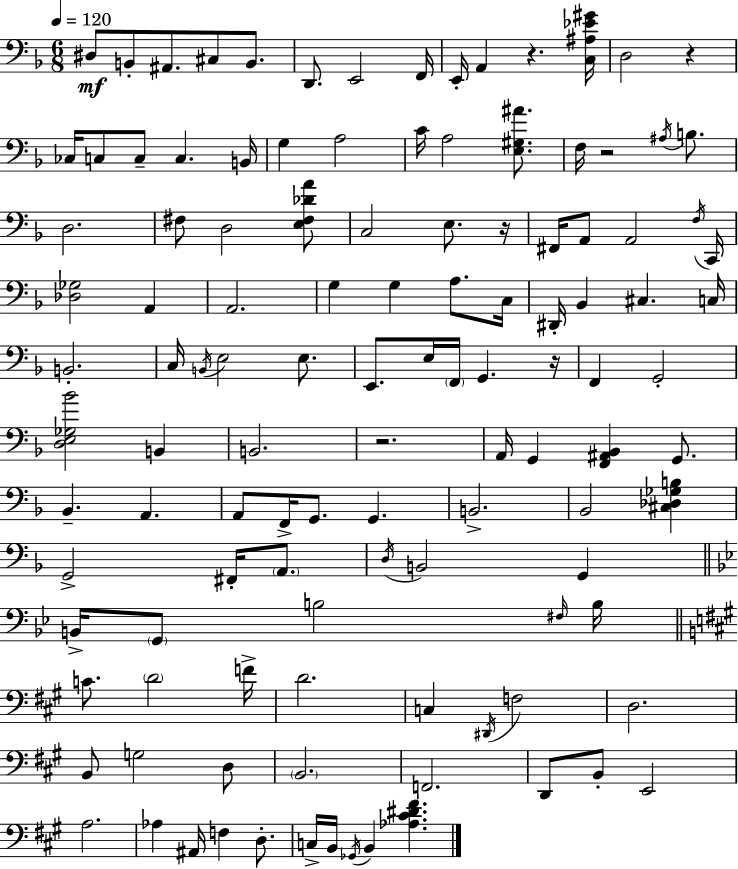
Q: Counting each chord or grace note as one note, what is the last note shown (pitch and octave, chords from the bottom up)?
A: [Ab3,C#4,D#4,F#4]